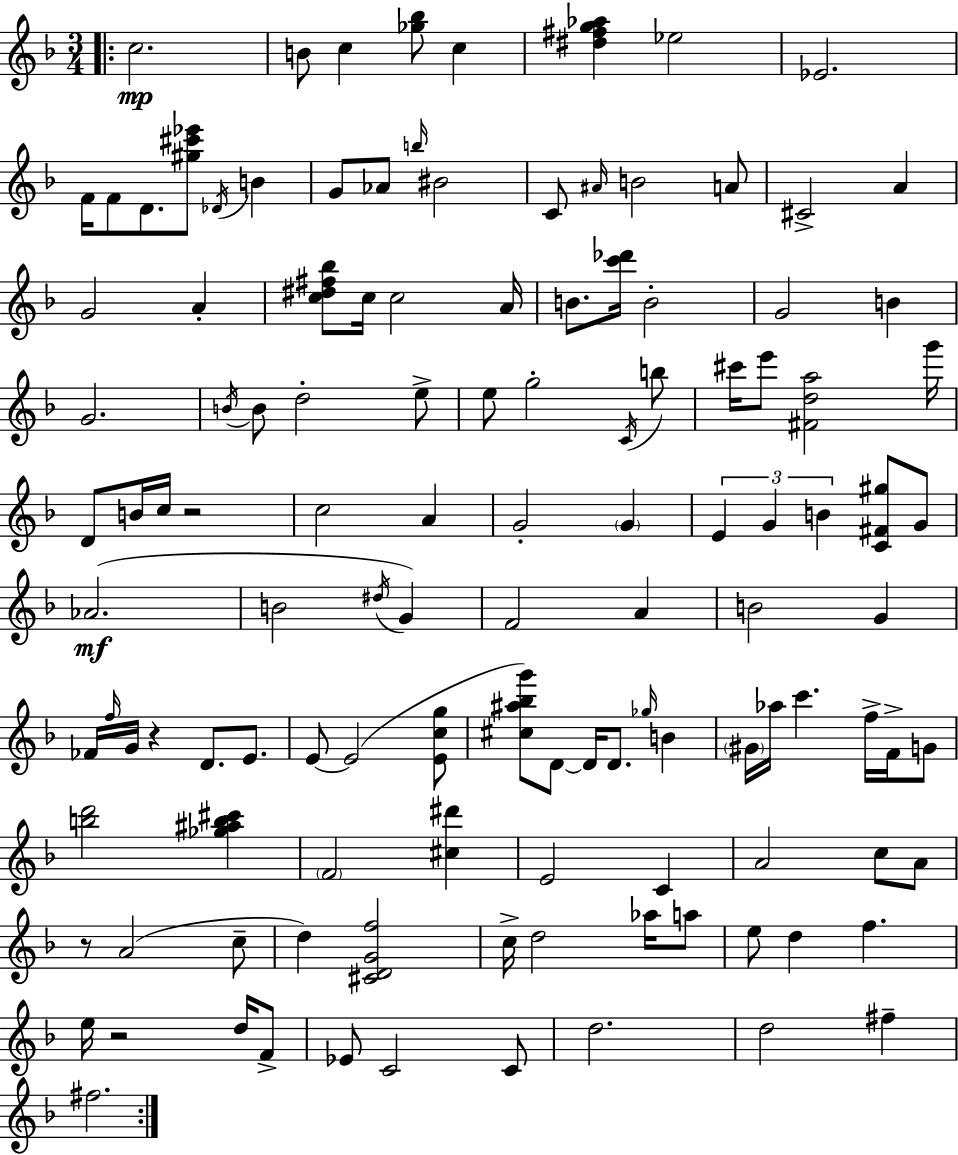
C5/h. B4/e C5/q [Gb5,Bb5]/e C5/q [D#5,F#5,G5,Ab5]/q Eb5/h Eb4/h. F4/s F4/e D4/e. [G#5,C#6,Eb6]/e {Db4/s} B4/q G4/e Ab4/e {B5/s} B#4/h C4/e {A#4/s} B4/h A4/e C#4/h A4/q G4/h A4/q [C5,D#5,F#5,Bb5]/e C5/s C5/h A4/s B4/e. [C6,Db6]/s B4/h G4/h B4/q G4/h. {B4/s} B4/e D5/h E5/e E5/e G5/h {C4/s} B5/e C#6/s E6/e [F#4,D5,A5]/h G6/s D4/e B4/s C5/s R/h C5/h A4/q G4/h G4/q 3(E4/q G4/q B4/q) [C4,F#4,G#5]/e G4/e Ab4/h. B4/h {D#5/s} G4/q F4/h A4/q B4/h G4/q Fb4/s {F5/s} G4/s R/q D4/e. E4/e. E4/e E4/h [E4,C5,G5]/e [C#5,A#5,Bb5,G6]/e D4/e D4/s D4/e. {Gb5/s} B4/q G#4/s Ab5/s C6/q. F5/s F4/s G4/e [B5,D6]/h [Gb5,A#5,B5,C#6]/q F4/h [C#5,D#6]/q E4/h C4/q A4/h C5/e A4/e R/e A4/h C5/e D5/q [C#4,D4,G4,F5]/h C5/s D5/h Ab5/s A5/e E5/e D5/q F5/q. E5/s R/h D5/s F4/e Eb4/e C4/h C4/e D5/h. D5/h F#5/q F#5/h.